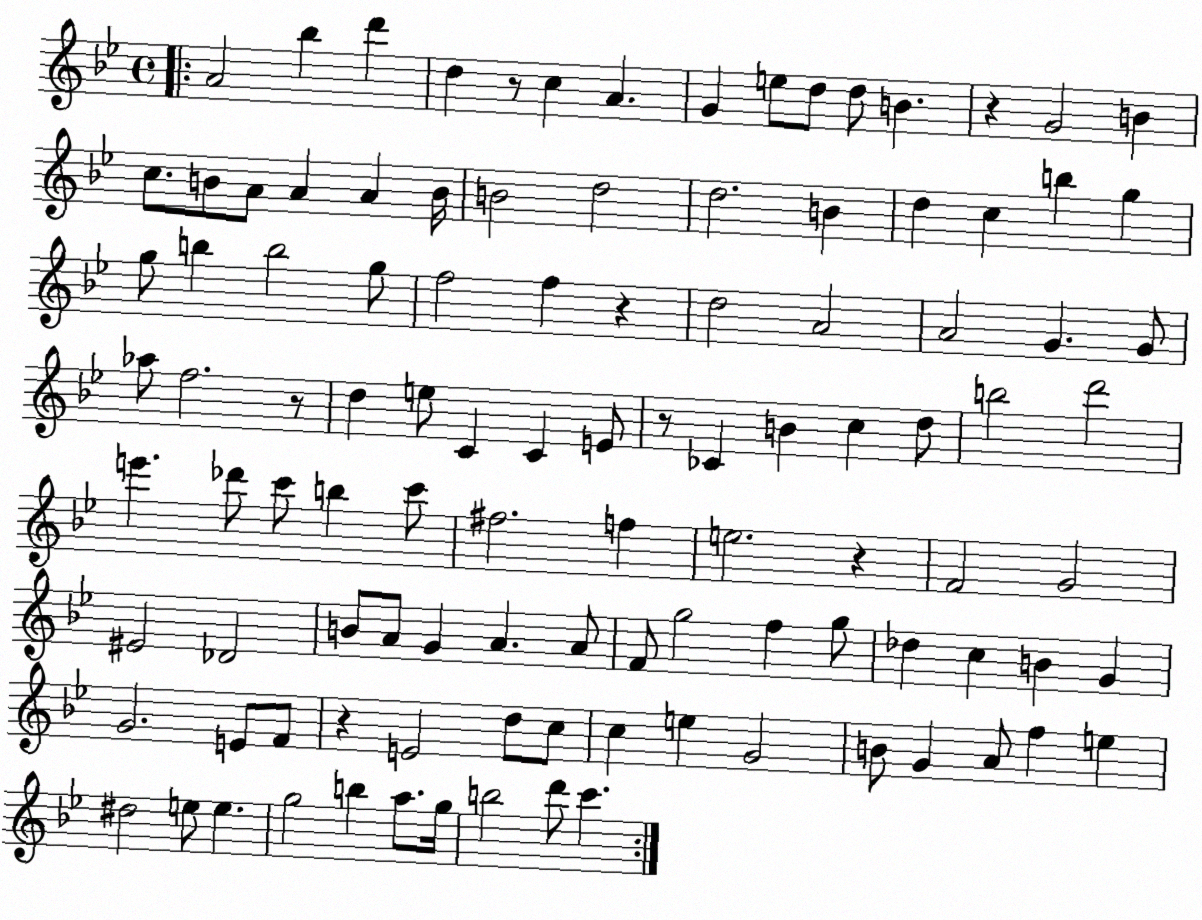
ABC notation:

X:1
T:
M:C
L:1/8
K:Bb
|: A4 b2 d'2 | d2 z c2 A3 | G2 =e d d =B3 | z2 G4 =B2 |
c3/2 =B A A2 A2 =B/2 | =B4 d4 | d6 =B2 | d2 c2 =b2 g2 |
g =b2 =b4 g | f4 f2 z2 | d4 A4 | A4 G3 G |
_a f6 z | d2 =e C2 C2 =E | z _C2 =B2 =c2 d | =b4 d'4 |
=e'3 _d' c' =b2 c' | ^f6 =f2 | =e6 z2 | F4 G4 |
^E4 _D4 | =B A G2 A3 A | F g4 f2 g | _d2 c2 =B2 G2 |
G6 =E F | z2 =E4 d c | c2 =e2 G4 | =B G2 A f2 =e2 |
^d4 =e =e3 | g4 =b2 a3/2 g/2 | =b4 d' c'3 :|